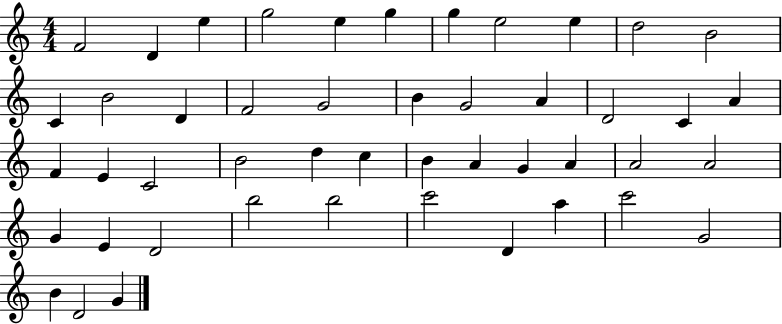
X:1
T:
M:4/4
L:1/8
K:C
F4 D2 e2 | g4 e2 g2 | g2 e4 e2 | d4 B4 |
C2 B4 D2 | F4 G4 | B2 G4 A2 | D4 C2 A2 |
F2 E2 C4 | B4 d2 c2 | B2 A2 G2 A2 | A4 A4 |
G2 E2 D4 | b4 b4 | c'4 D2 a2 | c'4 G4 |
B2 D4 G2 |]